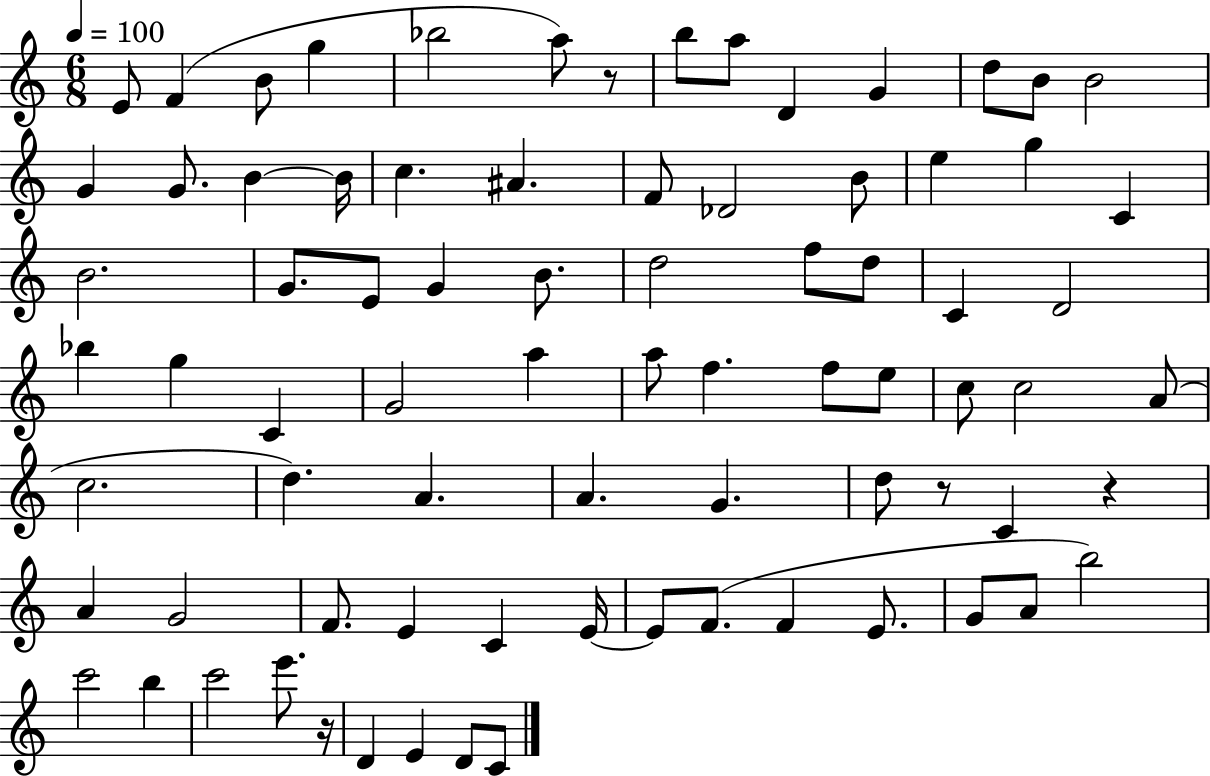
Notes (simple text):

E4/e F4/q B4/e G5/q Bb5/h A5/e R/e B5/e A5/e D4/q G4/q D5/e B4/e B4/h G4/q G4/e. B4/q B4/s C5/q. A#4/q. F4/e Db4/h B4/e E5/q G5/q C4/q B4/h. G4/e. E4/e G4/q B4/e. D5/h F5/e D5/e C4/q D4/h Bb5/q G5/q C4/q G4/h A5/q A5/e F5/q. F5/e E5/e C5/e C5/h A4/e C5/h. D5/q. A4/q. A4/q. G4/q. D5/e R/e C4/q R/q A4/q G4/h F4/e. E4/q C4/q E4/s E4/e F4/e. F4/q E4/e. G4/e A4/e B5/h C6/h B5/q C6/h E6/e. R/s D4/q E4/q D4/e C4/e